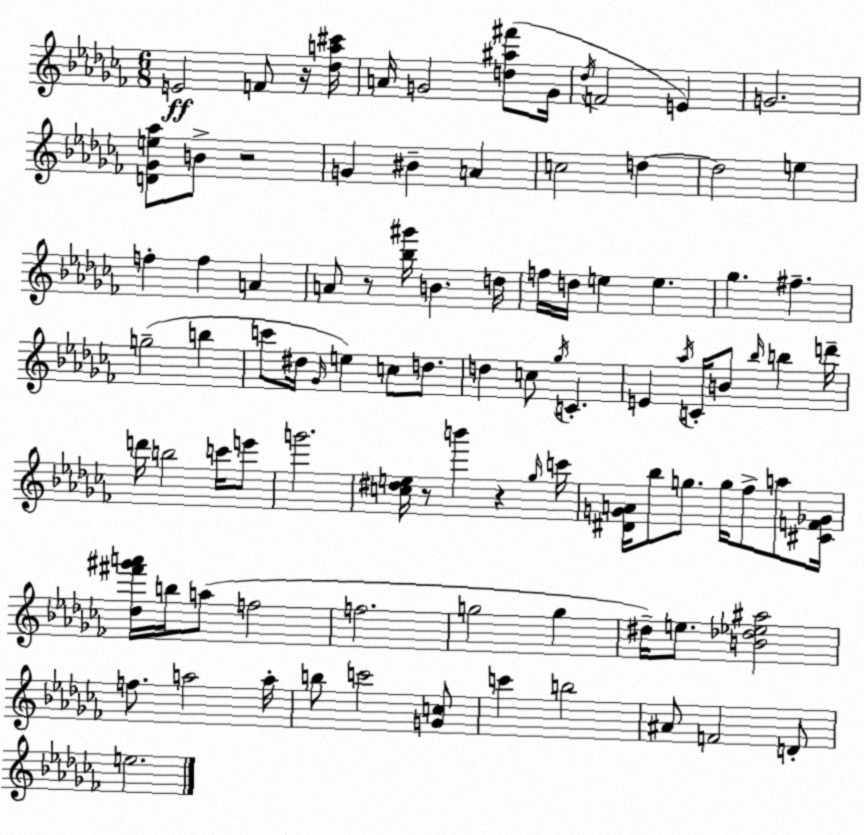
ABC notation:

X:1
T:
M:6/8
L:1/8
K:Abm
!ff!=E4 =F z/2 [d=a^c']/2 | =A/2 =G4 ([=d^a^f'] =G/2 | {/d/2} =F4 =E2) | =G6 |
[=DG=ea] !accent!=B z4 | =G2 !tenuto!^B2 =A2 | =c4 =d2- | =d4 =e2 |
.=f2 =f2 =A2 | =A z [b^g']/2 =B3 =d/2 | =f/2 =d/2 =e2 =e3 | g3 !tenuto!^f3 |
(!tenuto!=g4 =b2 | =c' ^d/2 {G/2} =e2) =c =d3/2 | =d2 =c {/g/2} .=C3 | =E2 {/a/2} .=C/2 =B {_b/2} =b2 !tenuto!=d'/2 |
=d'/2 =b4 =c'/2 =e' | =g'6 | [=c^d=e]/2 z =b'2 z2 {g/2} =c'/2 | [^D=G=A]/2 b =g3/2 =g/2 !accent!f =a [^C=F_G]/2 |
[d^f'^g'=a']/2 =b/2 (=a =f4 | =f6 | =g4 =g2 | !tenuto!^d/2) =e3/2 [=B_d_e^a]4 |
=f3/2 =a4 .=a/2 | =b =c'4 [=G=c] | =c'2 =b4 | ^A =F4 .=D |
=e6 |]